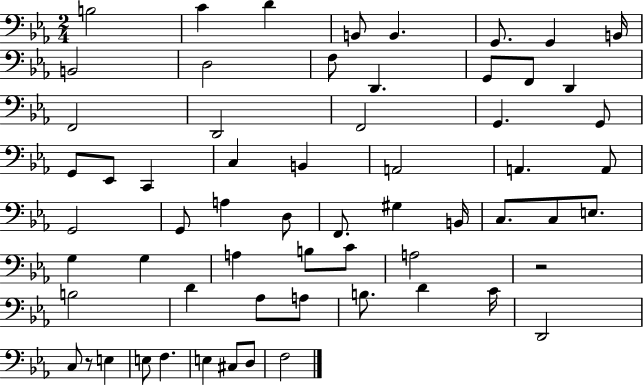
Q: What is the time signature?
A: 2/4